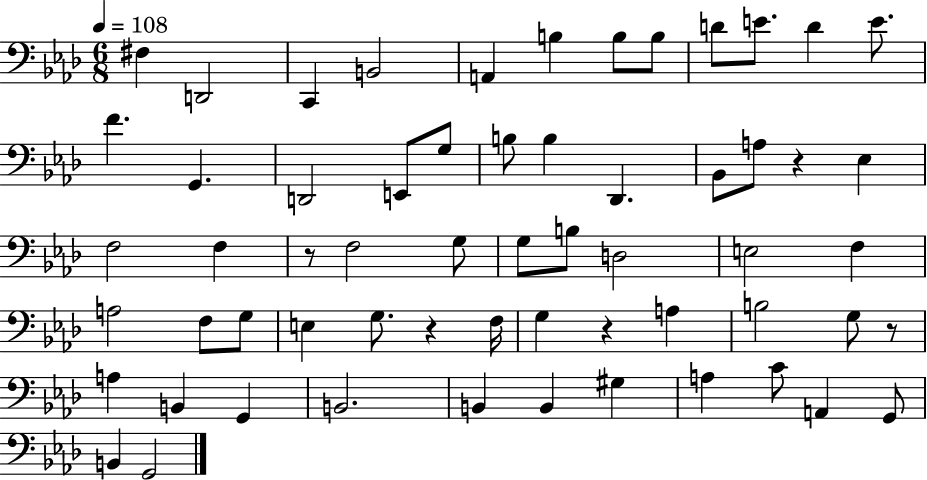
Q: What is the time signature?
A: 6/8